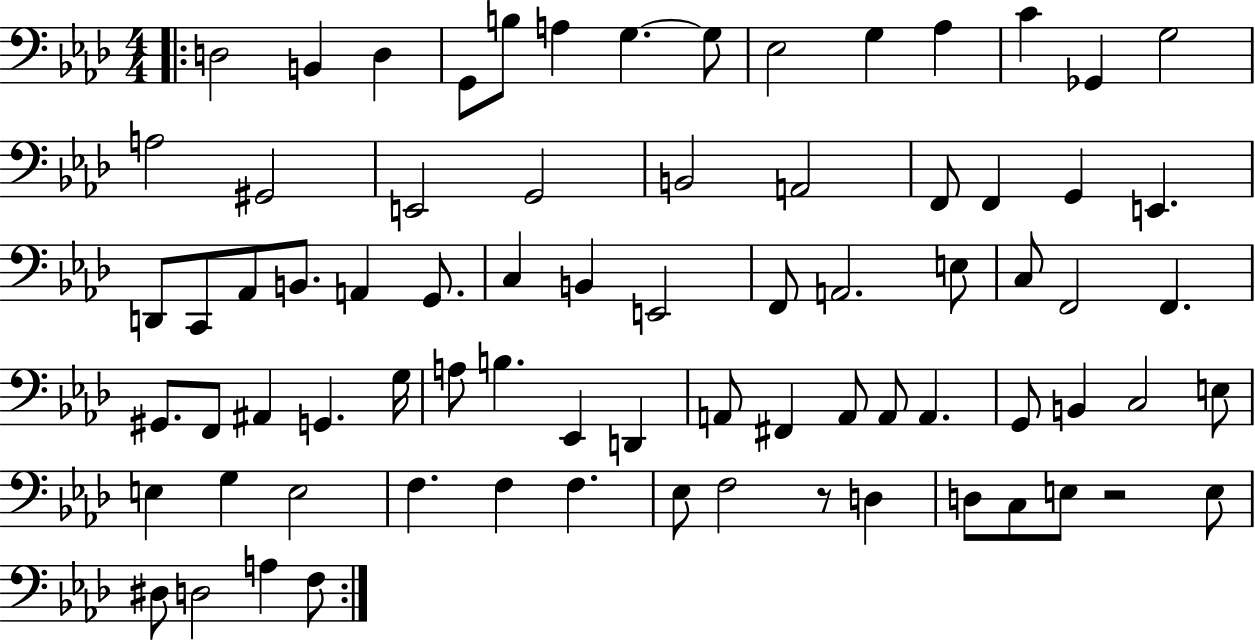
{
  \clef bass
  \numericTimeSignature
  \time 4/4
  \key aes \major
  \repeat volta 2 { \bar ".|:" d2 b,4 d4 | g,8 b8 a4 g4.~ g8 | ees2 g4 aes4 | c'4 ges,4 g2 | \break a2 gis,2 | e,2 g,2 | b,2 a,2 | f,8 f,4 g,4 e,4. | \break d,8 c,8 aes,8 b,8. a,4 g,8. | c4 b,4 e,2 | f,8 a,2. e8 | c8 f,2 f,4. | \break gis,8. f,8 ais,4 g,4. g16 | a8 b4. ees,4 d,4 | a,8 fis,4 a,8 a,8 a,4. | g,8 b,4 c2 e8 | \break e4 g4 e2 | f4. f4 f4. | ees8 f2 r8 d4 | d8 c8 e8 r2 e8 | \break dis8 d2 a4 f8 | }
}